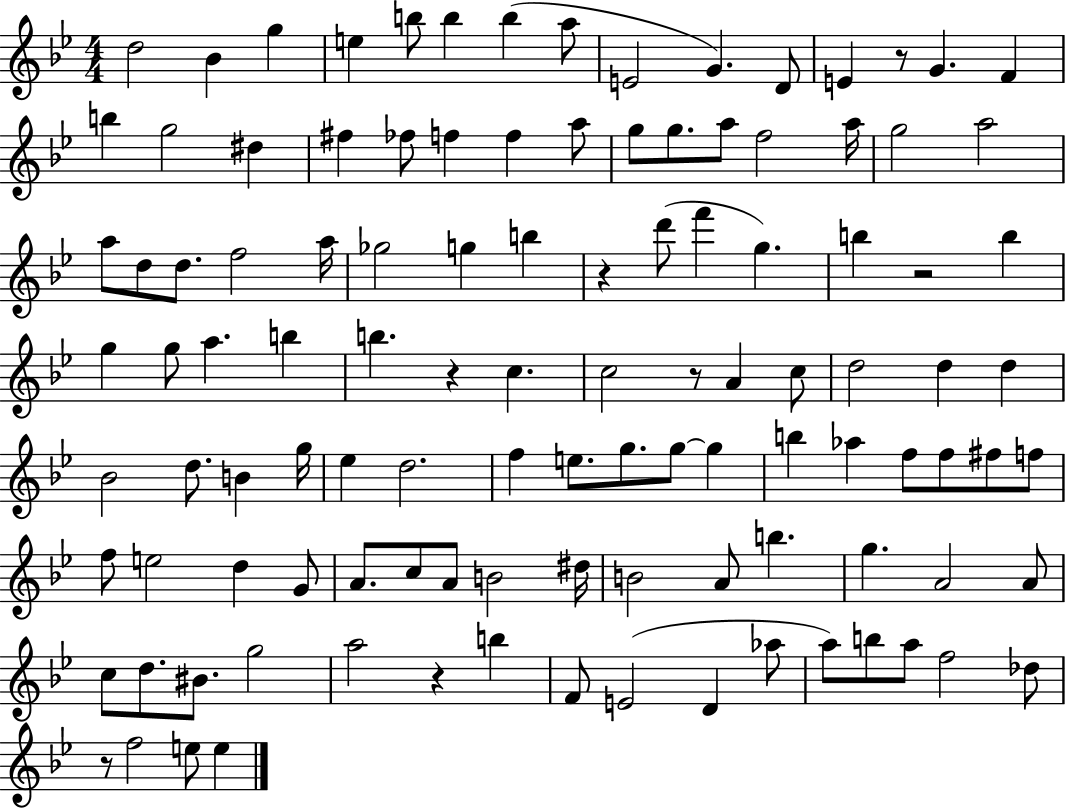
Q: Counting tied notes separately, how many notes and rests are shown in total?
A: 111